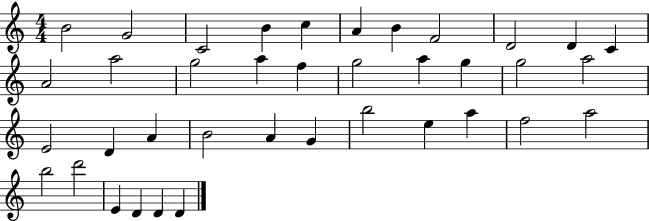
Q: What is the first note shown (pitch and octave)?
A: B4